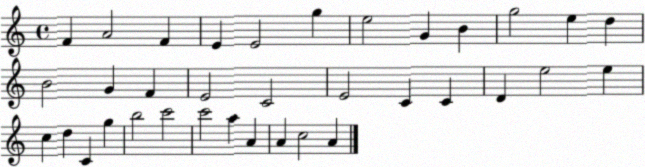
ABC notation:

X:1
T:
M:C
L:1/8
K:C
F2 A4 F2 | E2 E4 g2 | e4 G2 B2 | g4 e2 d2 |
B4 G2 F2 | E4 C4 | E4 C2 C2 | D2 e4 e2 |
c2 d2 C2 g2 | b4 c'4 | c'4 a2 A2 | A2 c4 A2 |]